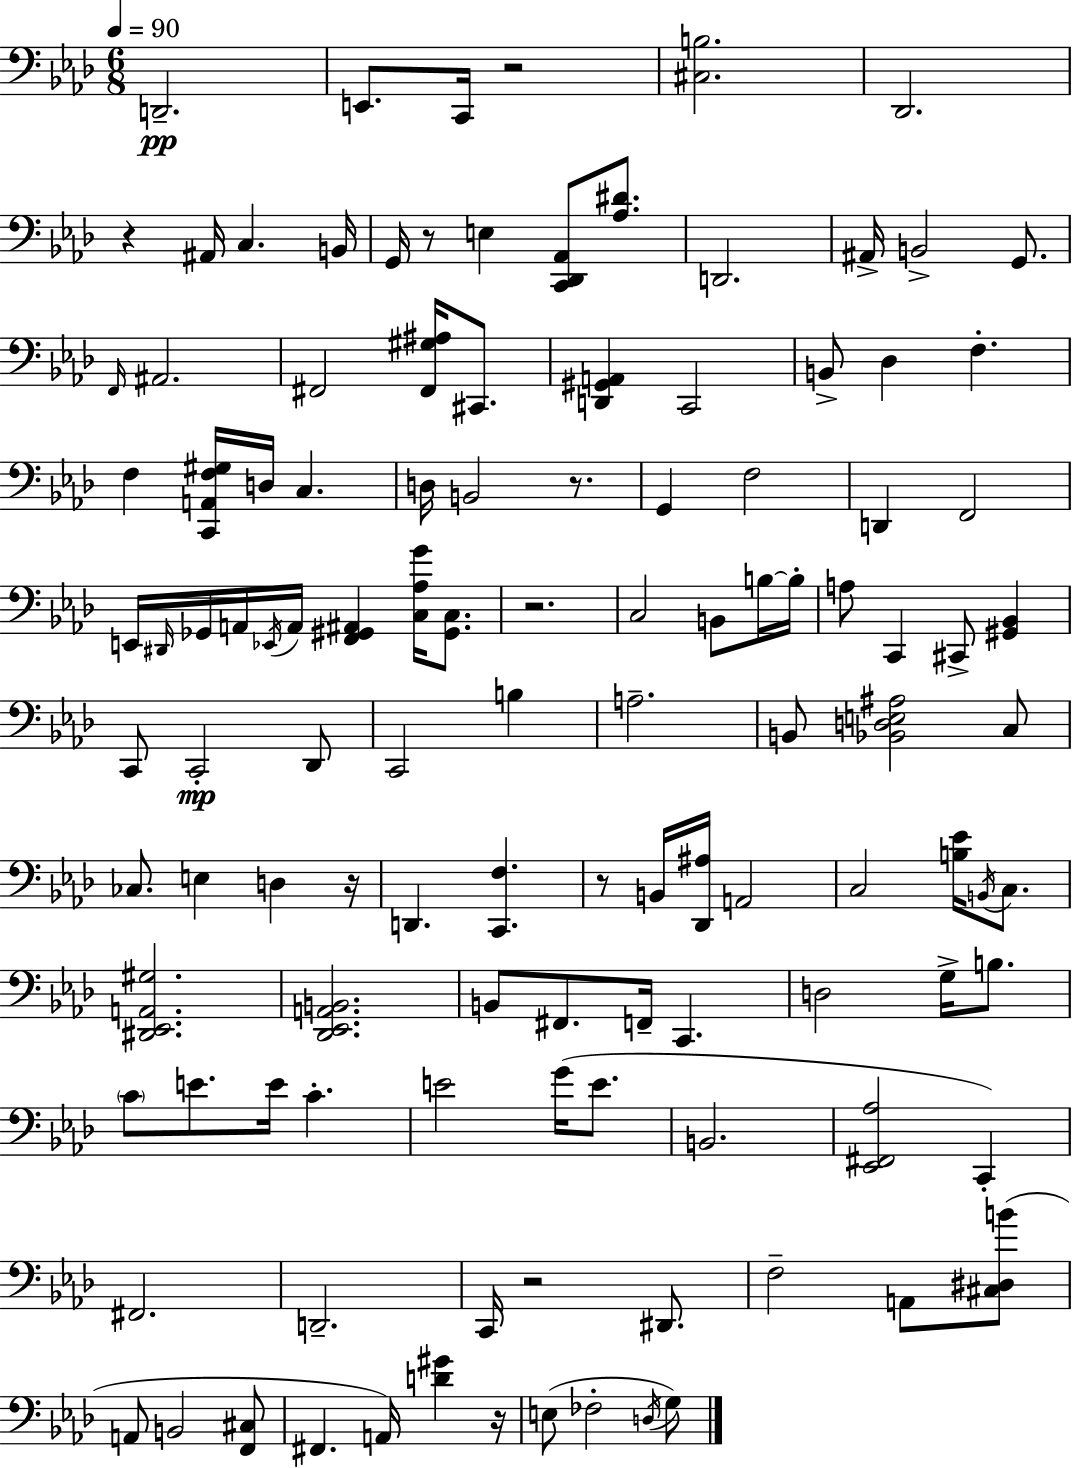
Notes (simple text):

D2/h. E2/e. C2/s R/h [C#3,B3]/h. Db2/h. R/q A#2/s C3/q. B2/s G2/s R/e E3/q [C2,Db2,Ab2]/e [Ab3,D#4]/e. D2/h. A#2/s B2/h G2/e. {F2/s} A#2/h. F#2/h [F#2,G#3,A#3]/s C#2/e. [D2,G#2,A2]/q C2/h B2/e Db3/q F3/q. F3/q [C2,A2,F3,G#3]/s D3/s C3/q. D3/s B2/h R/e. G2/q F3/h D2/q F2/h E2/s {D#2/s} Gb2/s A2/s {Eb2/s} A2/s [F2,G#2,A#2]/q [C3,Ab3,G4]/s [G#2,C3]/e. R/h. C3/h B2/e B3/s B3/s A3/e C2/q C#2/e [G#2,Bb2]/q C2/e C2/h Db2/e C2/h B3/q A3/h. B2/e [Bb2,D3,E3,A#3]/h C3/e Cb3/e. E3/q D3/q R/s D2/q. [C2,F3]/q. R/e B2/s [Db2,A#3]/s A2/h C3/h [B3,Eb4]/s {B2/s} C3/e. [D#2,Eb2,A2,G#3]/h. [Db2,Eb2,A2,B2]/h. B2/e F#2/e. F2/s C2/q. D3/h G3/s B3/e. C4/e E4/e. E4/s C4/q. E4/h G4/s E4/e. B2/h. [Eb2,F#2,Ab3]/h C2/q F#2/h. D2/h. C2/s R/h D#2/e. F3/h A2/e [C#3,D#3,B4]/e A2/e B2/h [F2,C#3]/e F#2/q. A2/s [D4,G#4]/q R/s E3/e Fb3/h {D3/s} G3/e